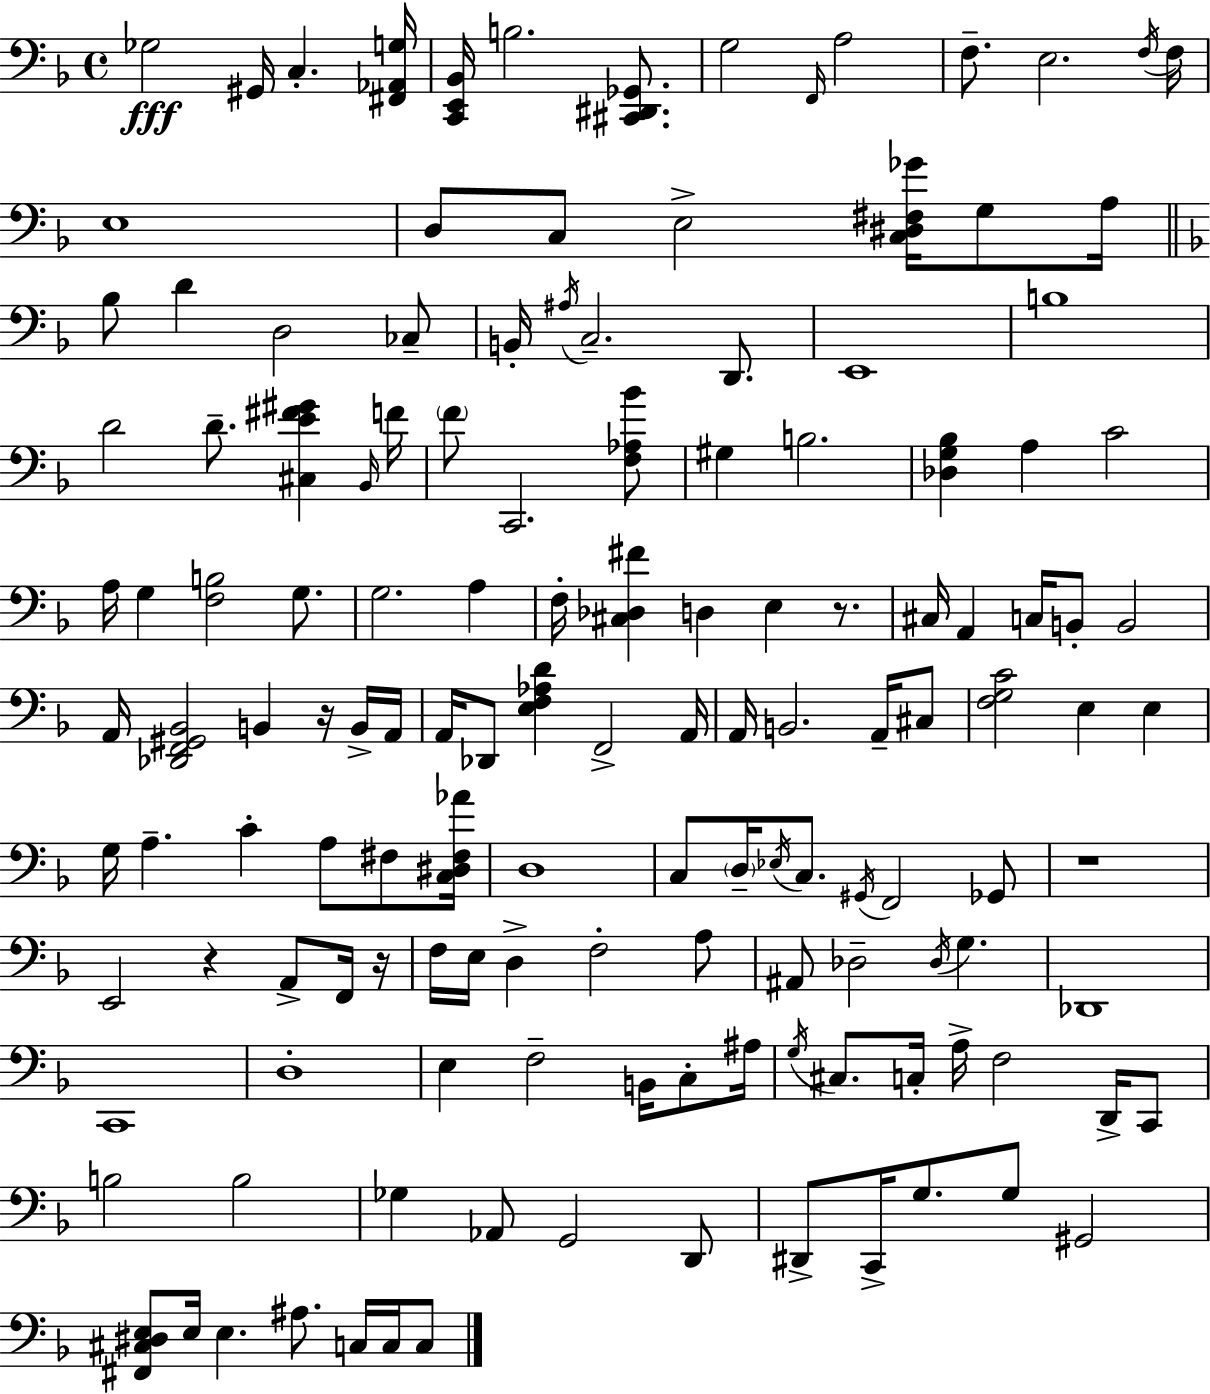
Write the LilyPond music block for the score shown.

{
  \clef bass
  \time 4/4
  \defaultTimeSignature
  \key d \minor
  ges2\fff gis,16 c4.-. <fis, aes, g>16 | <c, e, bes,>16 b2. <cis, dis, ges,>8. | g2 \grace { f,16 } a2 | f8.-- e2. \acciaccatura { f16 } f16 | \break e1 | d8 c8 e2-> <c dis fis ges'>16 g8 a16 | \bar "||" \break \key d \minor bes8 d'4 d2 ces8-- | b,16-. \acciaccatura { ais16 } c2.-- d,8. | e,1 | b1 | \break d'2 d'8.-- <cis e' fis' gis'>4 \grace { bes,16 } f'16 | \parenthesize f'8 c,2. <f aes bes'>8 | gis4 b2. | <des g bes>4 a4 c'2 | \break a16 g4 <f b>2 g8. | g2. a4 | f16-. <cis des fis'>4 d4 e4 r8. | cis16 a,4 c16 b,8-. b,2 | \break a,16 <des, f, gis, bes,>2 b,4 r16 b,16-> a,16 | a,16 des,8 <e f aes d'>4 f,2-> a,16 | a,16 b,2. a,16-- cis8 | <f g c'>2 e4 e4 | \break g16 a4.-- c'4-. a8 fis8 <c dis fis aes'>16 | d1 | c8 \parenthesize d16-- \acciaccatura { ees16 } c8. \acciaccatura { gis,16 } f,2 ges,8 | r1 | \break e,2 r4 a,8-> f,16 r16 | f16 e16 d4-> f2-. a8 | ais,8 des2-- \acciaccatura { des16 } g4. | des,1 | \break c,1 | d1-. | e4 f2-- b,16 c8-. ais16 | \acciaccatura { g16 } cis8. c16-. a16-> f2 d,16-> c,8 | \break b2 b2 | ges4 aes,8 g,2 d,8 | dis,8-> c,16-> g8. g8 gis,2 | <fis, cis dis e>8 e16 e4. ais8. c16 c16 c8 | \break \bar "|."
}